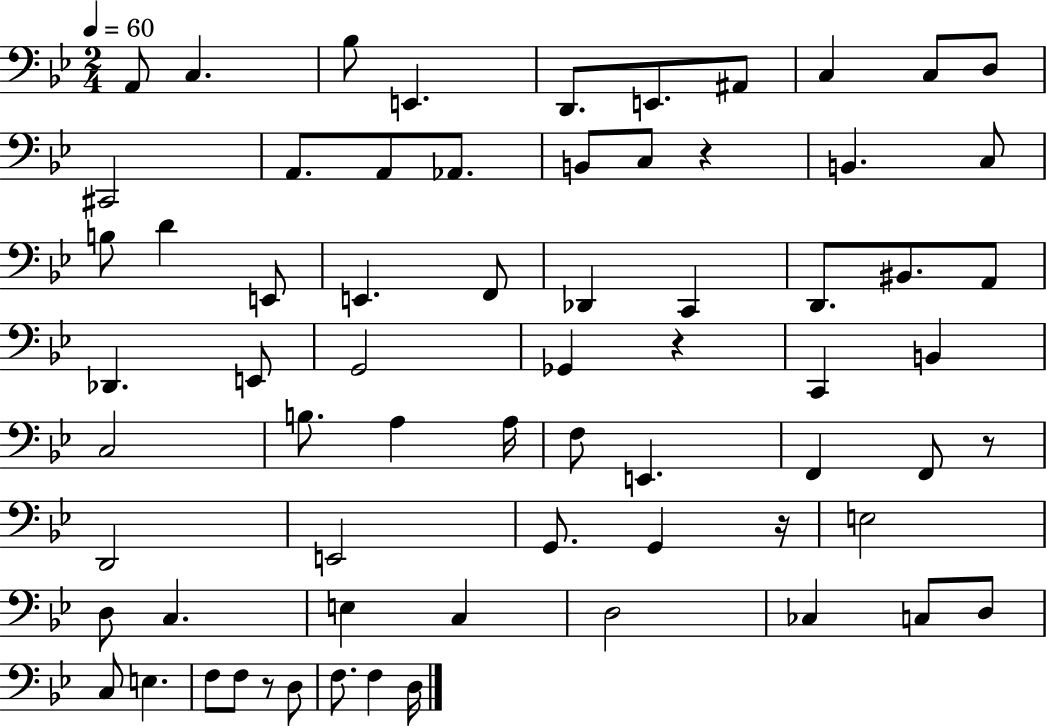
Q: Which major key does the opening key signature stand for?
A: Bb major